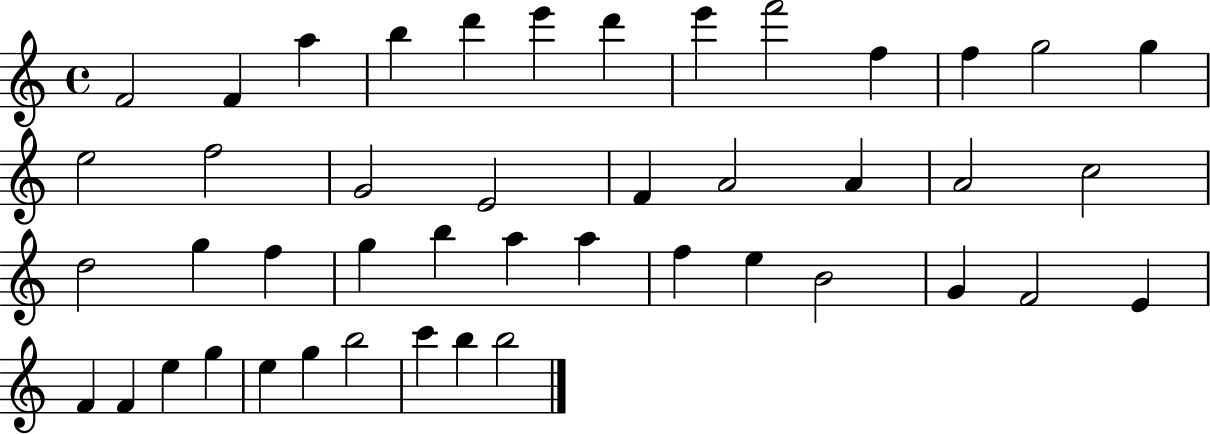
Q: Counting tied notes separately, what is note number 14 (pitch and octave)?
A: E5